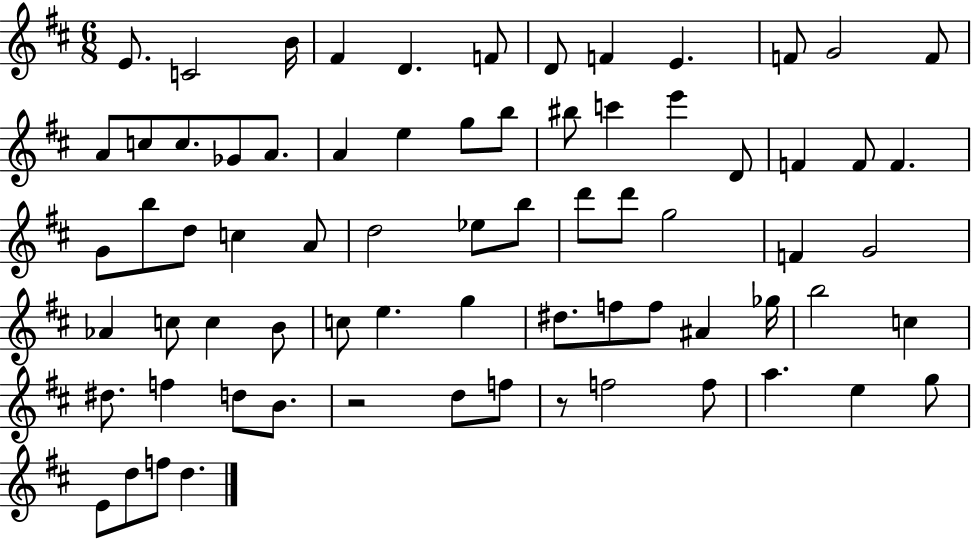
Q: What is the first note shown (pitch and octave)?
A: E4